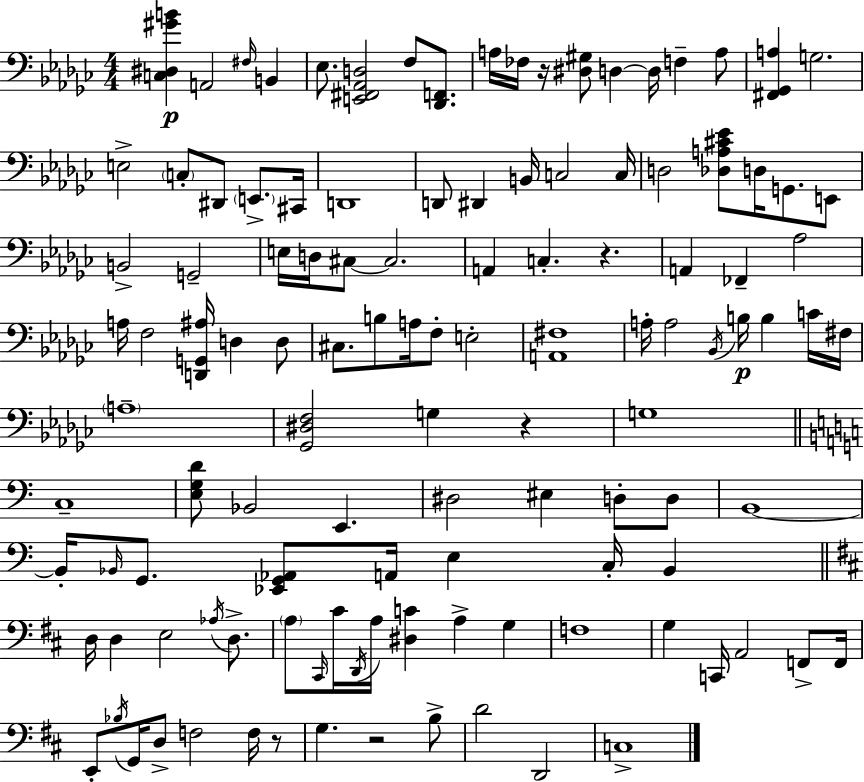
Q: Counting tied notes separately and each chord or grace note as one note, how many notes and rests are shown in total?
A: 118